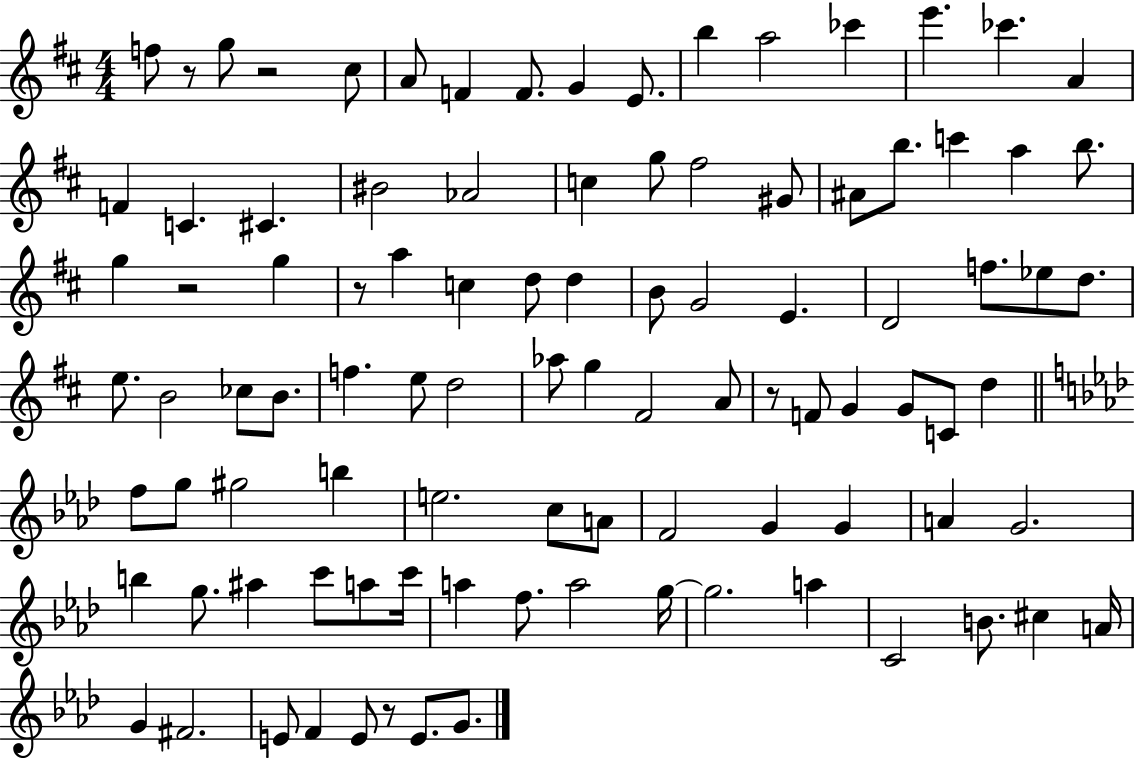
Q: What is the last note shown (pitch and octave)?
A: G4